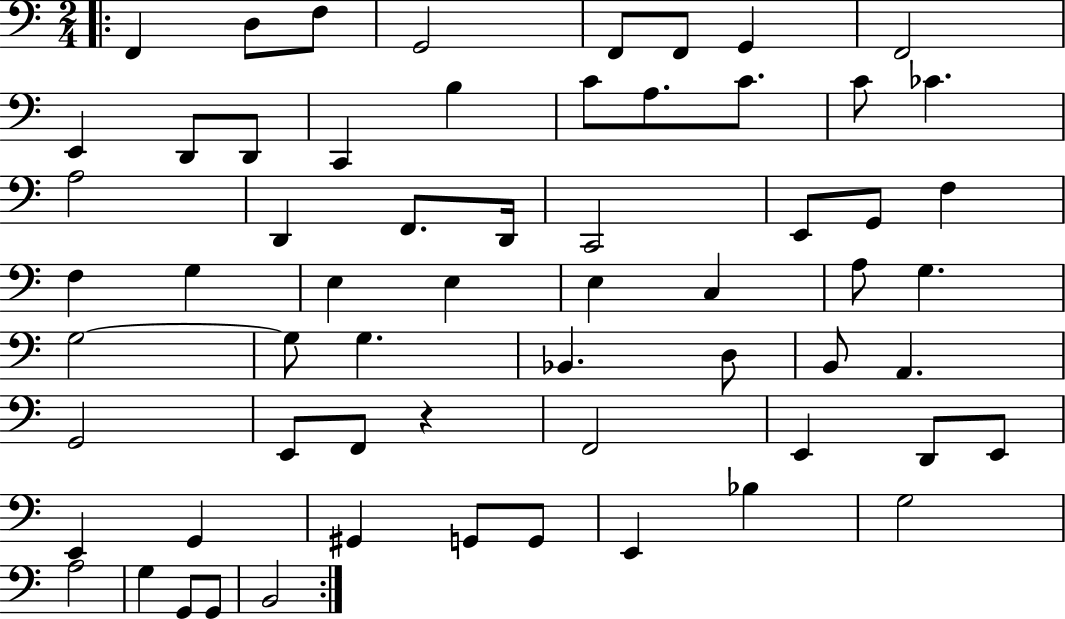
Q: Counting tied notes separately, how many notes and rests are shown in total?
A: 62